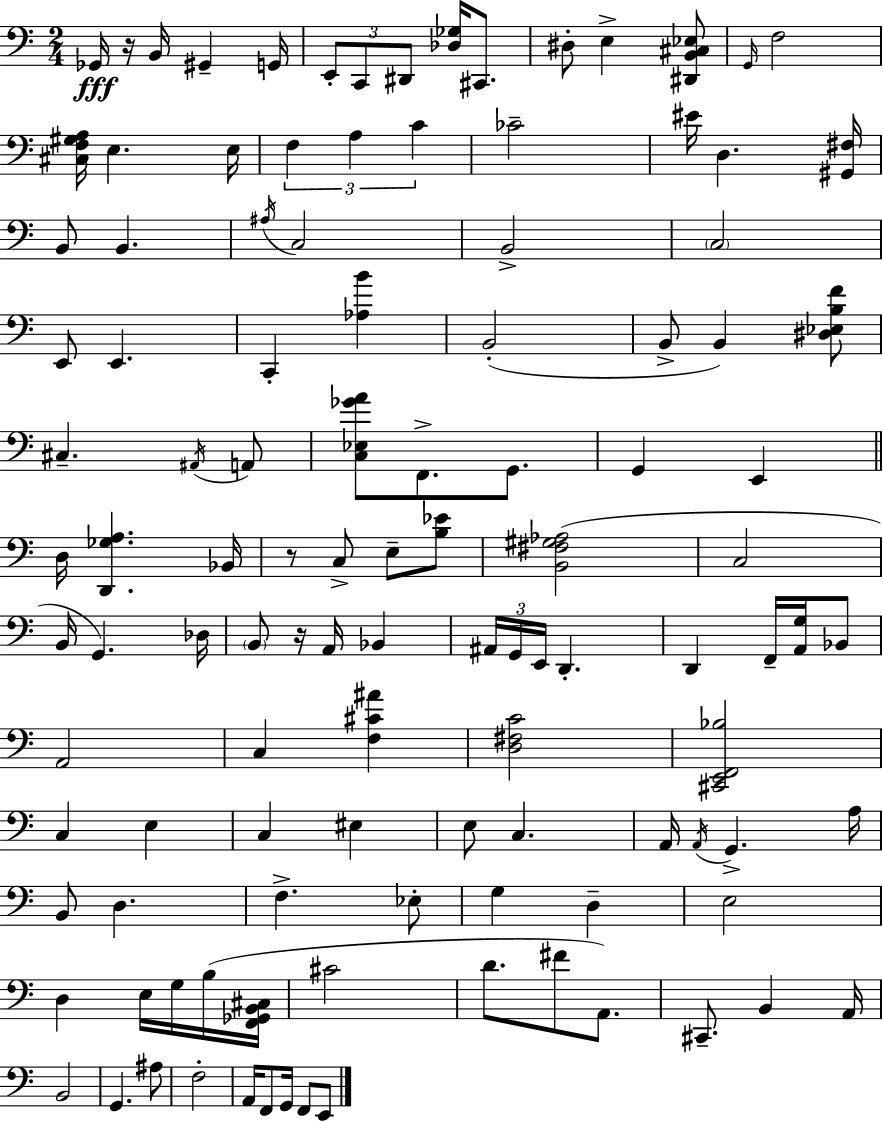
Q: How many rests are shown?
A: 3